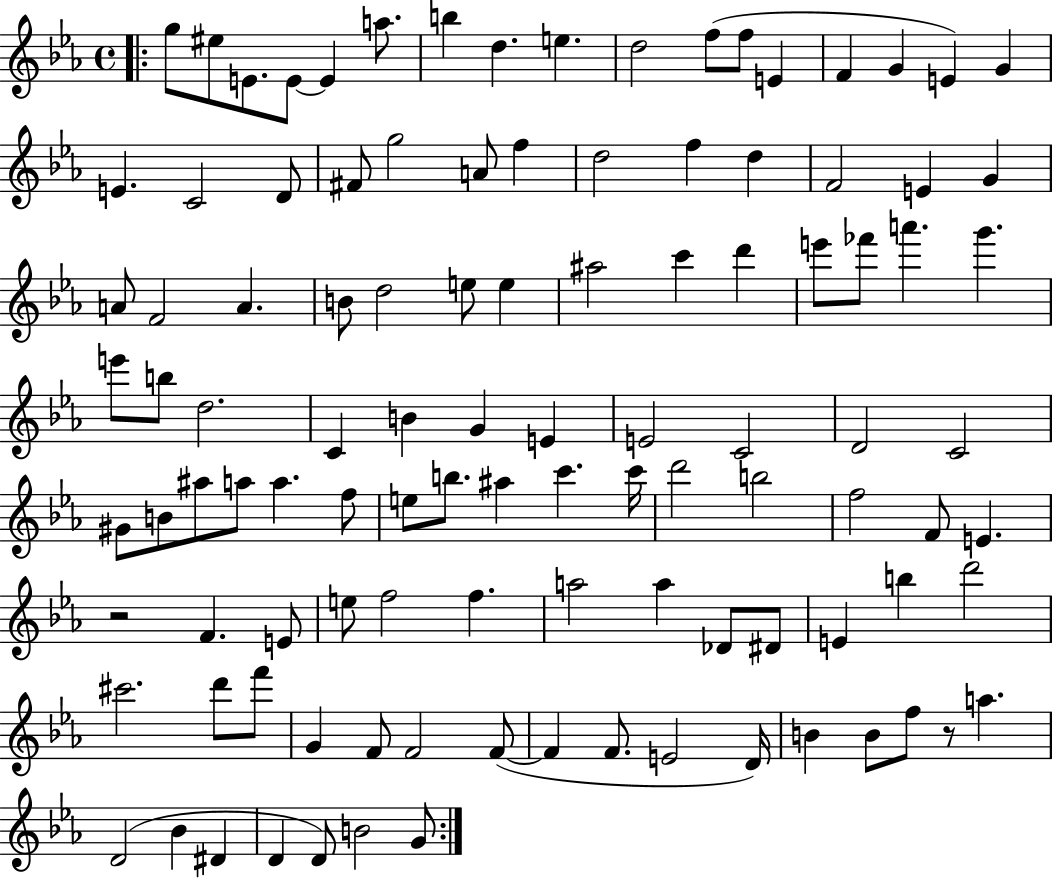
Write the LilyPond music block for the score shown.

{
  \clef treble
  \time 4/4
  \defaultTimeSignature
  \key ees \major
  \repeat volta 2 { \bar ".|:" g''8 eis''8 e'8. e'8~ e'4 a''8. | b''4 d''4. e''4. | d''2 f''8( f''8 e'4 | f'4 g'4 e'4) g'4 | \break e'4. c'2 d'8 | fis'8 g''2 a'8 f''4 | d''2 f''4 d''4 | f'2 e'4 g'4 | \break a'8 f'2 a'4. | b'8 d''2 e''8 e''4 | ais''2 c'''4 d'''4 | e'''8 fes'''8 a'''4. g'''4. | \break e'''8 b''8 d''2. | c'4 b'4 g'4 e'4 | e'2 c'2 | d'2 c'2 | \break gis'8 b'8 ais''8 a''8 a''4. f''8 | e''8 b''8. ais''4 c'''4. c'''16 | d'''2 b''2 | f''2 f'8 e'4. | \break r2 f'4. e'8 | e''8 f''2 f''4. | a''2 a''4 des'8 dis'8 | e'4 b''4 d'''2 | \break cis'''2. d'''8 f'''8 | g'4 f'8 f'2 f'8~( | f'4 f'8. e'2 d'16) | b'4 b'8 f''8 r8 a''4. | \break d'2( bes'4 dis'4 | d'4 d'8) b'2 g'8 | }
}